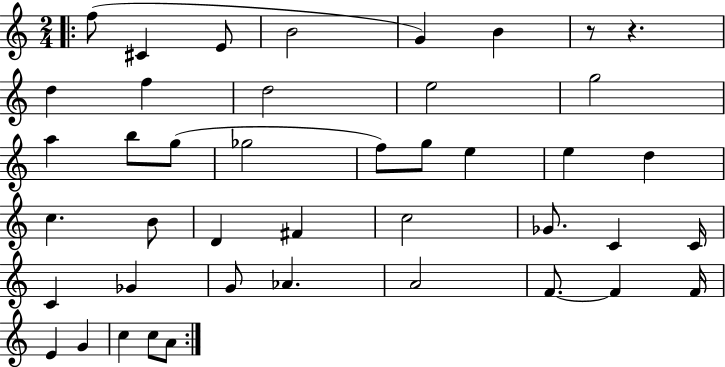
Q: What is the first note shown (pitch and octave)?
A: F5